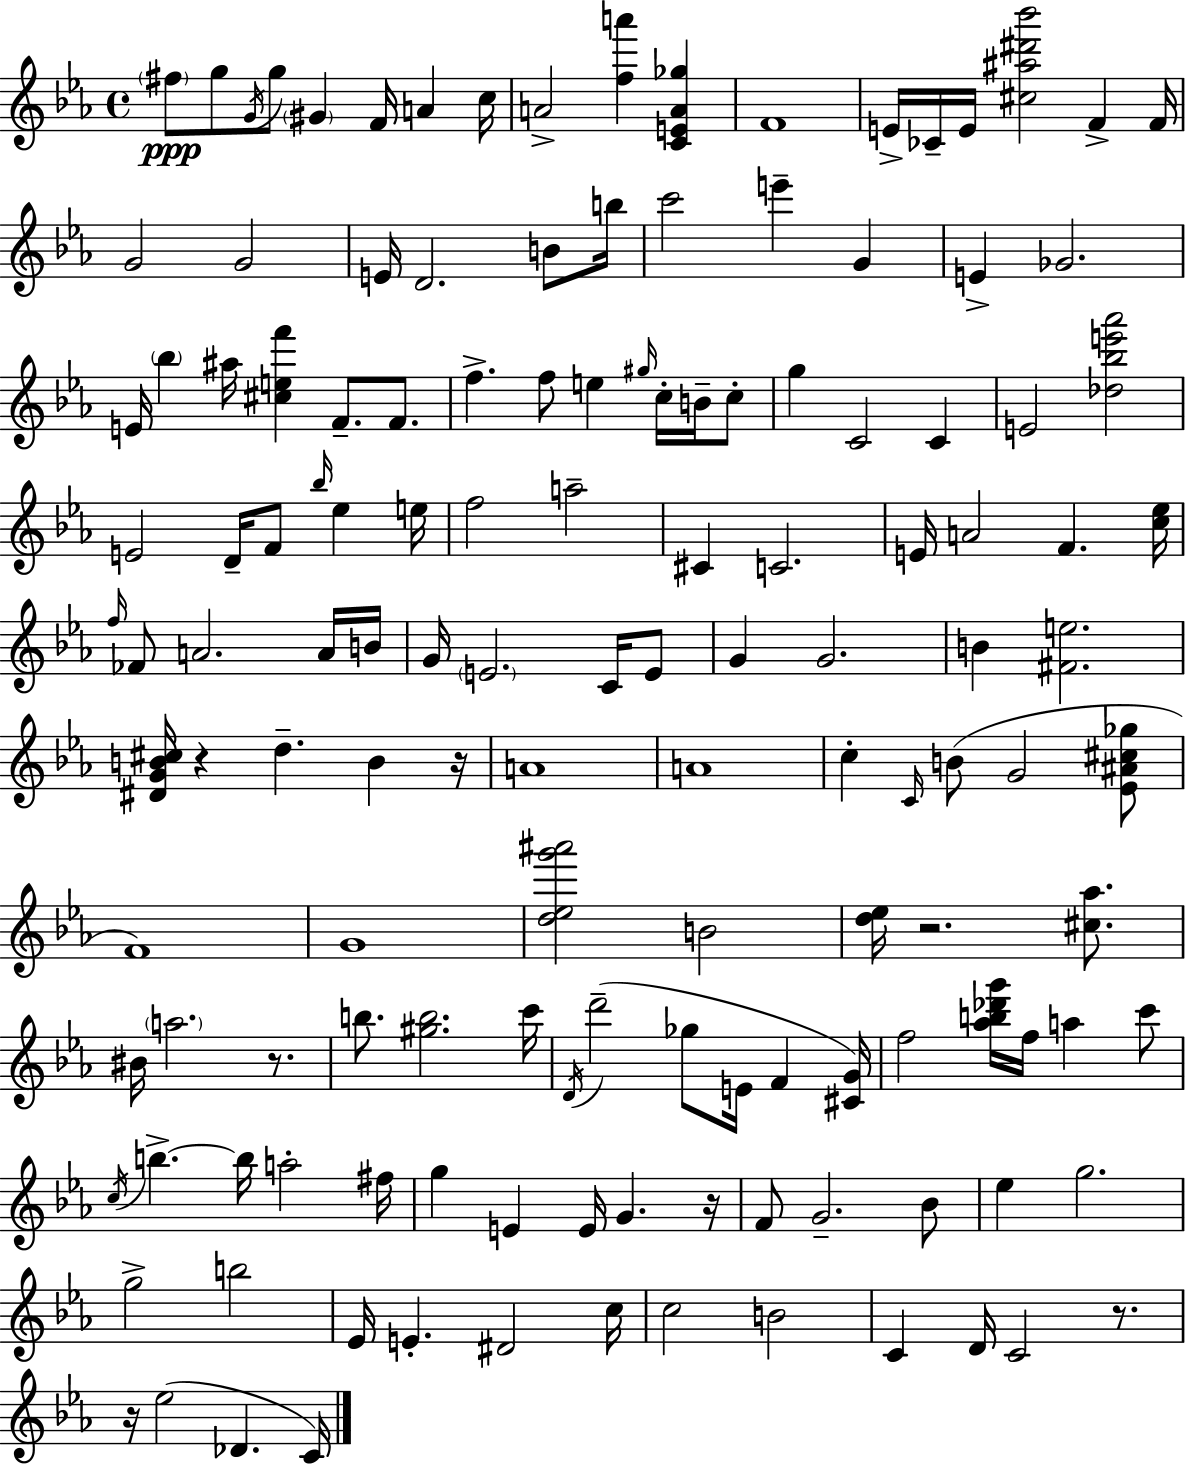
{
  \clef treble
  \time 4/4
  \defaultTimeSignature
  \key c \minor
  \parenthesize fis''8\ppp g''8 \acciaccatura { g'16 } g''8 \parenthesize gis'4 f'16 a'4 c''16 | a'2-> <f'' a'''>4 <c' e' a' ges''>4 | f'1 | e'16-> ces'16-- e'16 <cis'' ais'' dis''' bes'''>2 f'4-> f'16 | \break g'2 g'2 | e'16 d'2. b'8 b''16 | c'''2 e'''4-- g'4 | e'4-> ges'2. | \break e'16 \parenthesize bes''4 ais''16 <cis'' e'' f'''>4 f'8.-- f'8. | f''4.-> f''8 e''4 \grace { gis''16 } c''16-. b'16-- c''8-. | g''4 c'2 c'4 | e'2 <des'' bes'' e''' aes'''>2 | \break e'2 d'16-- f'8 \grace { bes''16 } ees''4 e''16 | f''2 a''2-- | cis'4 c'2. | e'16 a'2 f'4. <c'' ees''>16 | \break \grace { f''16 } fes'8 a'2. a'16 b'16 | g'16 \parenthesize e'2. c'16 e'8 | g'4 g'2. | b'4 <fis' e''>2. | \break <dis' g' b' cis''>16 r4 d''4.-- b'4 r16 | a'1 | a'1 | c''4-. \grace { c'16 } b'8( g'2 <ees' ais' cis'' ges''>8 | \break f'1) | g'1 | <d'' ees'' g''' ais'''>2 b'2 | <d'' ees''>16 r2. <cis'' aes''>8. | \break bis'16 \parenthesize a''2. r8. | b''8. <gis'' b''>2. c'''16 | \acciaccatura { d'16 }( d'''2-- ges''8 e'16 f'4 <cis' g'>16) | f''2 <aes'' b'' des''' g'''>16 f''16 a''4 c'''8 | \break \acciaccatura { c''16 } b''4.->~ b''16 a''2-. fis''16 | g''4 e'4 e'16 g'4. r16 | f'8 g'2.-- bes'8 | ees''4 g''2. | \break g''2-> b''2 | ees'16 e'4.-. dis'2 c''16 | c''2 b'2 | c'4 d'16 c'2 r8. | \break r16 ees''2( des'4. c'16) | \bar "|."
}